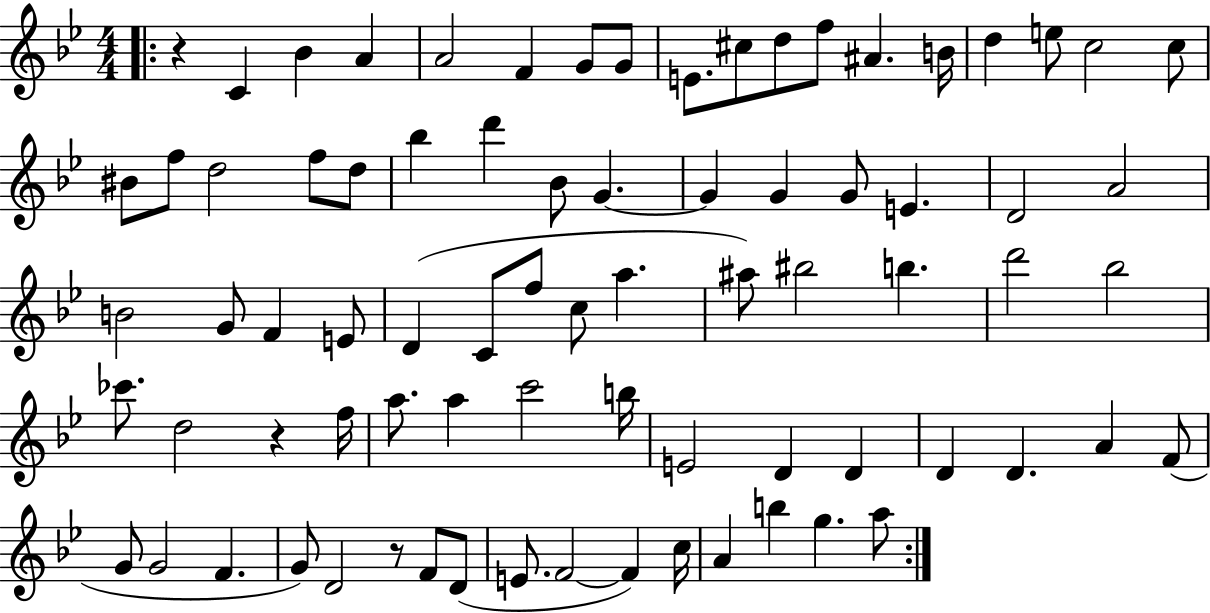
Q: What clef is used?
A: treble